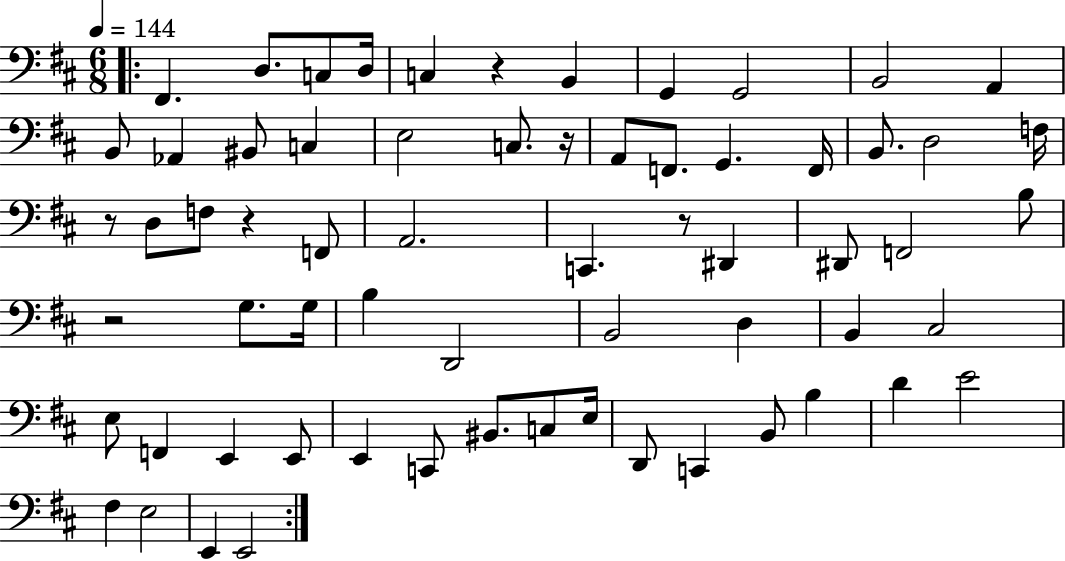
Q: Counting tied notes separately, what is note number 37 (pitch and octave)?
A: B2